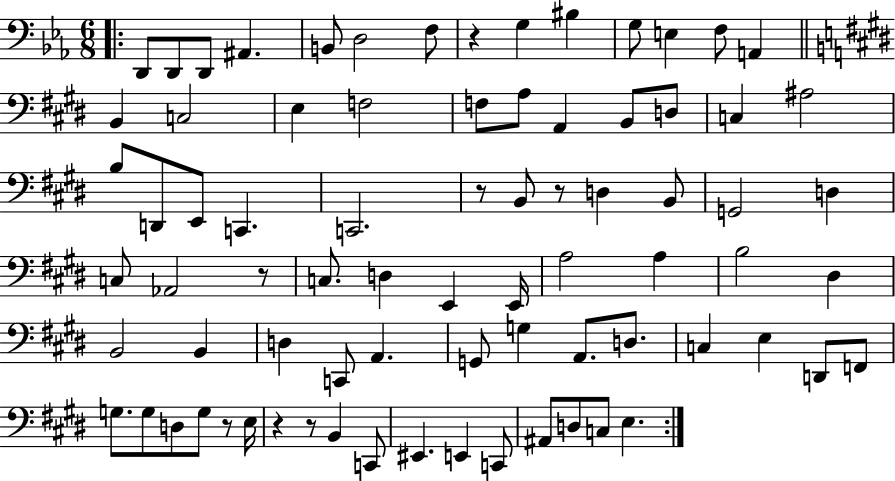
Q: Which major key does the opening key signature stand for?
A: Eb major